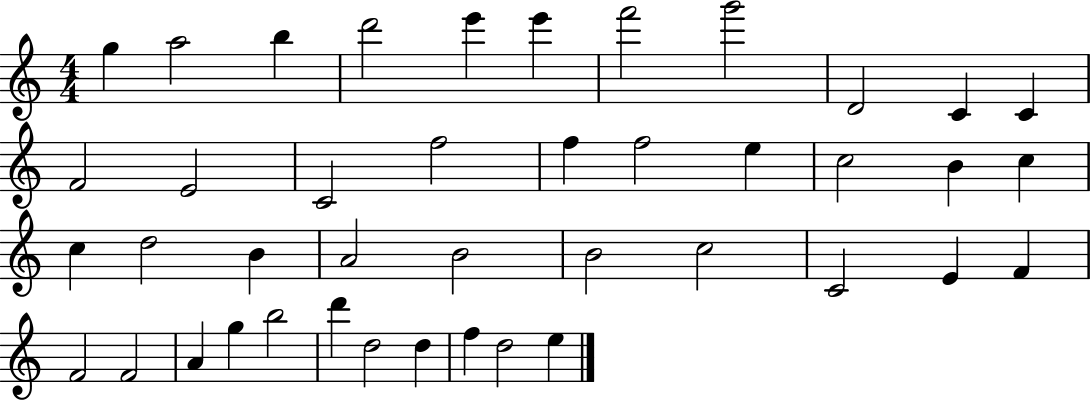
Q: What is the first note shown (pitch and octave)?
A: G5